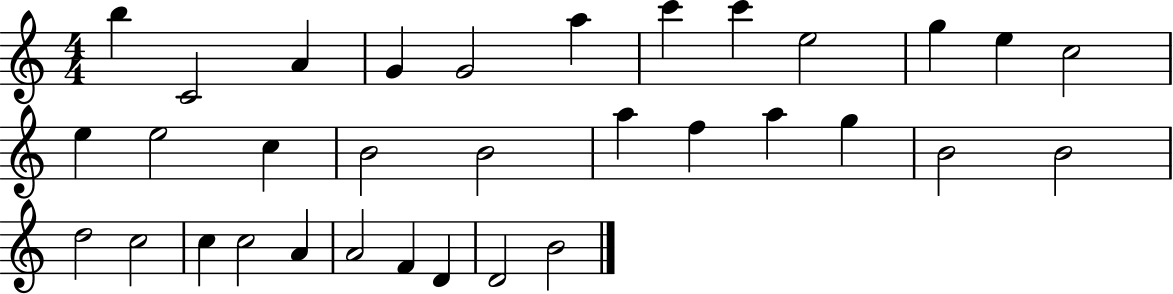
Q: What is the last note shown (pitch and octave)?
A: B4